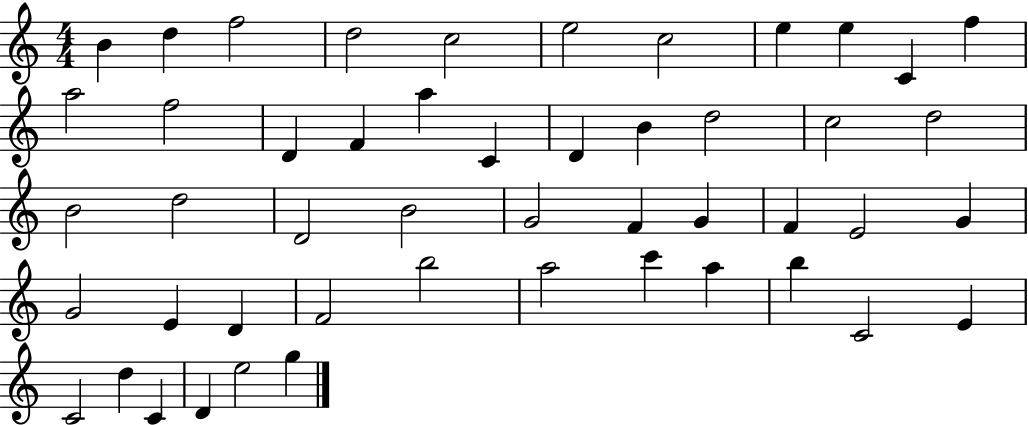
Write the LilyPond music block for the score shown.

{
  \clef treble
  \numericTimeSignature
  \time 4/4
  \key c \major
  b'4 d''4 f''2 | d''2 c''2 | e''2 c''2 | e''4 e''4 c'4 f''4 | \break a''2 f''2 | d'4 f'4 a''4 c'4 | d'4 b'4 d''2 | c''2 d''2 | \break b'2 d''2 | d'2 b'2 | g'2 f'4 g'4 | f'4 e'2 g'4 | \break g'2 e'4 d'4 | f'2 b''2 | a''2 c'''4 a''4 | b''4 c'2 e'4 | \break c'2 d''4 c'4 | d'4 e''2 g''4 | \bar "|."
}